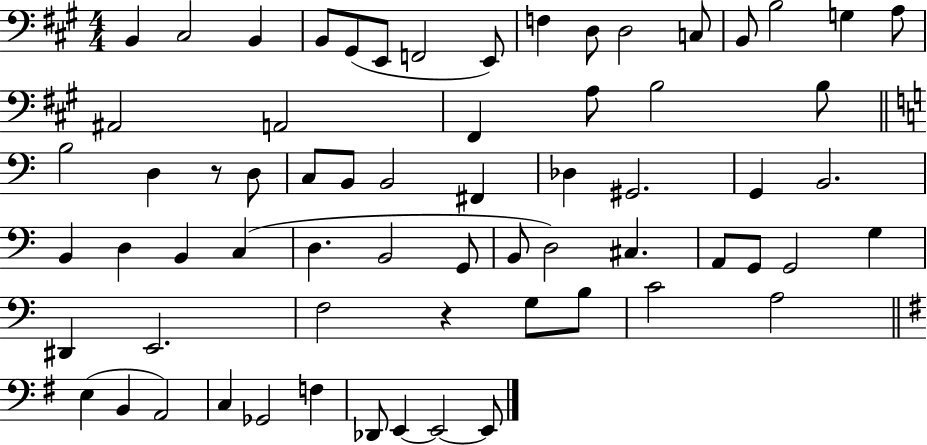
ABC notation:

X:1
T:
M:4/4
L:1/8
K:A clef=bass
B,,2 C,4 B,,2 | B,, (G,, E,, =F,,4 E,,) | =F,2 D, D,4 =C, | B,, B,4 =G,2 A, |
^A,,4 =A,,4 | F,,2 A, B,4 B, ||
K:C clef=bass
B,4 D,2 z D, | C, B,, B,,4 ^F,,2 | _D,2 ^G,,6 | G,,2 B,,6 |
B,,2 D,2 B,,2 (C,2 | D,3 B,,4 G,, | B,, D,4) ^C,3 | A,, G,, G,,4 G,2 |
^D,,2 E,,6 | F,4 z2 G, B, | C4 A,4 ||
K:G clef=bass
(E,2 B,,2 A,,4) | C,2 _G,,4 =F,2 | _D,, E,,2- E,,4- E,, |]